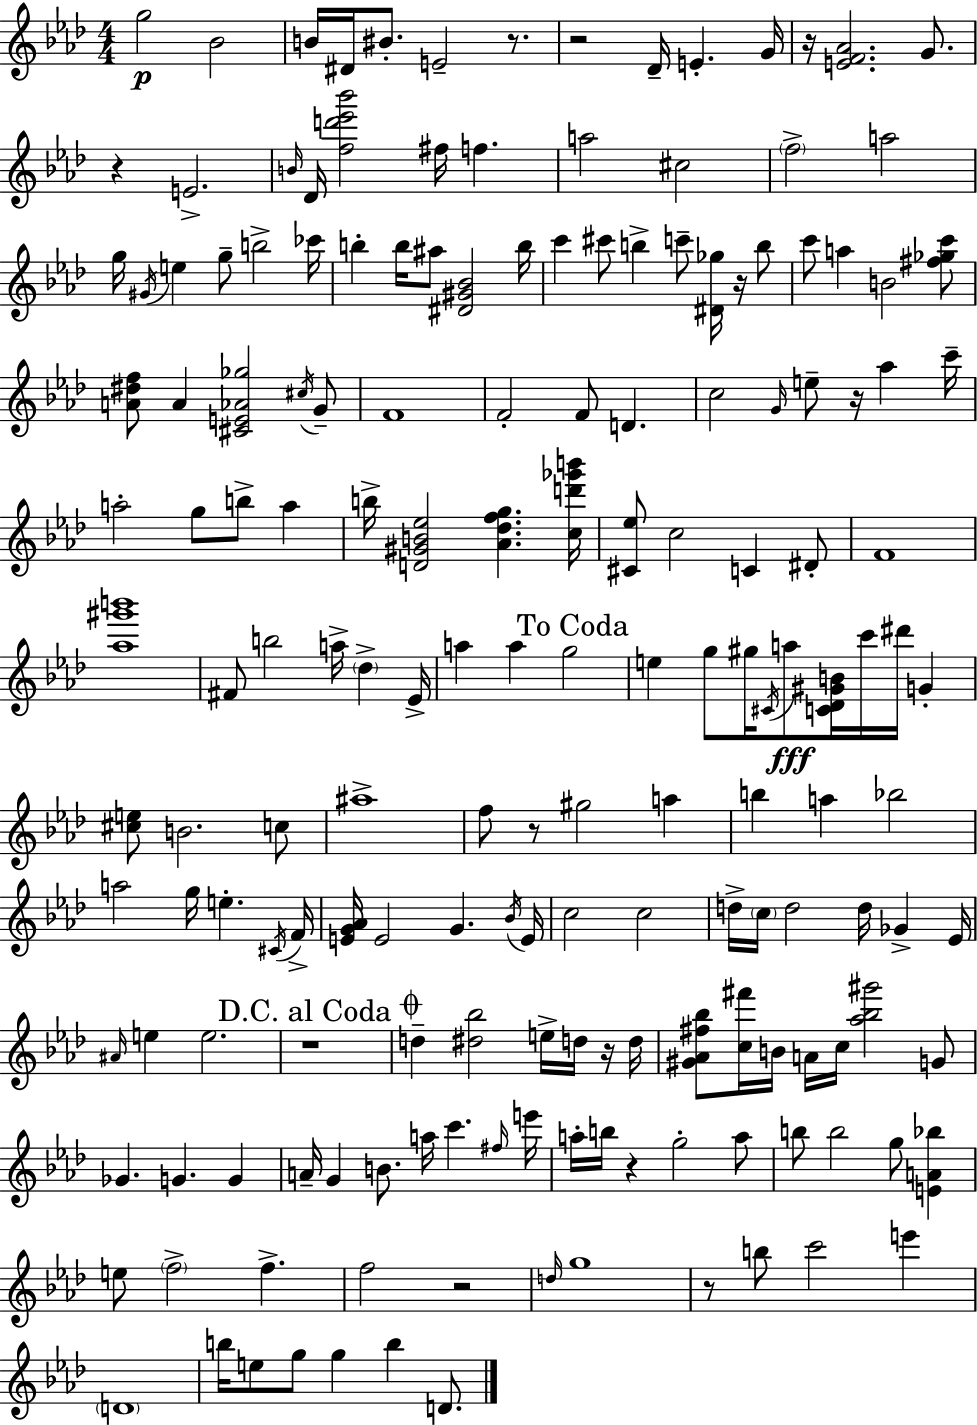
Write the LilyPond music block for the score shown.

{
  \clef treble
  \numericTimeSignature
  \time 4/4
  \key f \minor
  g''2\p bes'2 | b'16 dis'16 bis'8.-. e'2-- r8. | r2 des'16-- e'4.-. g'16 | r16 <e' f' aes'>2. g'8. | \break r4 e'2.-> | \grace { b'16 } des'16 <f'' d''' ees''' bes'''>2 fis''16 f''4. | a''2 cis''2 | \parenthesize f''2-> a''2 | \break g''16 \acciaccatura { gis'16 } e''4 g''8-- b''2-> ces'''16 | b''4-. b''16 ais''8 <dis' gis' bes'>2 b''16 | c'''4 cis'''8 b''4-> c'''8-- <dis' ges''>16 r16 b''8 | c'''8 a''4 b'2 <fis'' ges'' c'''>8 | \break <a' dis'' f''>8 a'4 <cis' e' aes' ges''>2 \acciaccatura { cis''16 } g'8-- | f'1 | f'2-. f'8 d'4. | c''2 \grace { g'16 } e''8-- r16 aes''4 c'''16-- | \break a''2-. g''8 b''8-> a''4 | b''16-> <d' gis' b' ees''>2 <aes' des'' f'' g''>4. <c'' d''' ges''' b'''>16 | <cis' ees''>8 c''2 c'4 dis'8-. | f'1 | \break <aes'' gis''' b'''>1 | fis'8 b''2 a''16-> \parenthesize des''4-> ees'16-> | a''4 a''4 g''2 | \once \override Score.RehearsalMark.break-visibility = #begin-of-line-invisible \once \override Score.RehearsalMark.self-alignment-X = #RIGHT \mark "To Coda" e''4 g''8 gis''16 \acciaccatura { cis'16 } a''8\fff <c' des' gis' b'>16 c'''16 dis'''16 g'4-. | \break <cis'' e''>8 b'2. c''8 | ais''1-> | f''8 r8 gis''2 a''4 | b''4 a''4 bes''2 | \break a''2 g''16 e''4.-. \acciaccatura { cis'16 } f'16-> | <e' g' aes'>16 e'2 g'4. \acciaccatura { bes'16 } e'16 | c''2 c''2 | d''16-> \parenthesize c''16 d''2 d''16 ges'4-> ees'16 | \break \grace { ais'16 } e''4 e''2. | r1 | \once \override Score.RehearsalMark.break-visibility = #begin-of-line-invisible \once \override Score.RehearsalMark.self-alignment-X = #RIGHT \mark "D.C. al Coda" <>^\markup { \musicglyph "scripts.coda" } d''4-- <dis'' bes''>2 e''16-> d''16 r16 d''16 | <gis' aes' fis'' bes''>8 <c'' fis'''>16 b'16 a'16 c''16 <aes'' bes'' gis'''>2 g'8 | \break ges'4. g'4. g'4 | a'16-- g'4 b'8. a''16 c'''4. \grace { fis''16 } e'''16 | a''16-. b''16 r4 g''2-. a''8 | b''8 b''2 g''8 <e' a' bes''>4 | \break e''8 \parenthesize f''2-> f''4.-> | f''2 r2 | \grace { d''16 } g''1 | r8 b''8 c'''2 e'''4 | \break \parenthesize d'1 | b''16 e''8 g''8 g''4 b''4 d'8. | \bar "|."
}